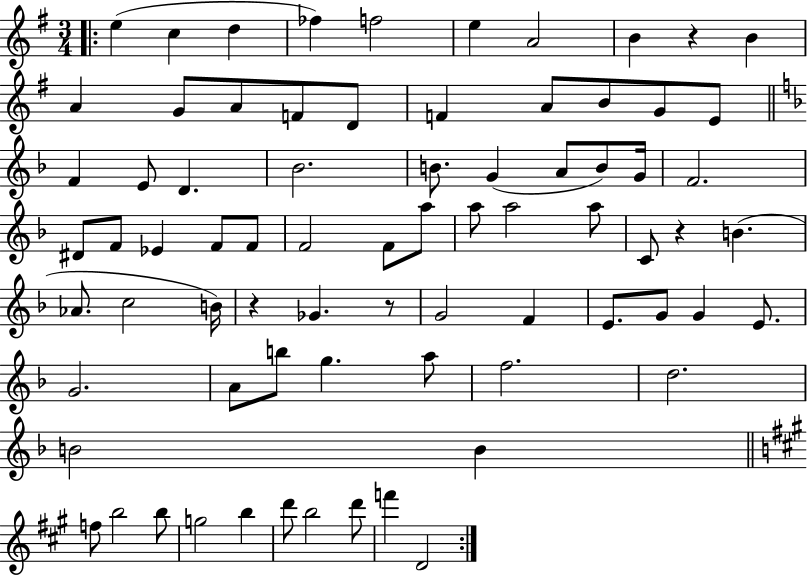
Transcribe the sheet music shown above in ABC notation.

X:1
T:
M:3/4
L:1/8
K:G
|: (e2 c2 d2 | _f2) =f4 | e2 A4 | B2 z2 B2 |
A2 G A =F D | =F2 A B G E ||
K:Dm
F2 E D3 | B6 | =B3/2 (G2 A =B) G/2 | F6 |
^D F _E2 F F | F4 F a | a a4 a | C z2 (=B3 |
_A3/2 c4 =B/2) | z2 _G3 z | G4 F2 | E3/2 G G2 E3/2 |
G6 | A =b g3 a | f6 | d6 |
=B4 =B2 ||
K:A
=f b4 b | =g4 b2 | d' b4 d' | =f'2 D4 :|